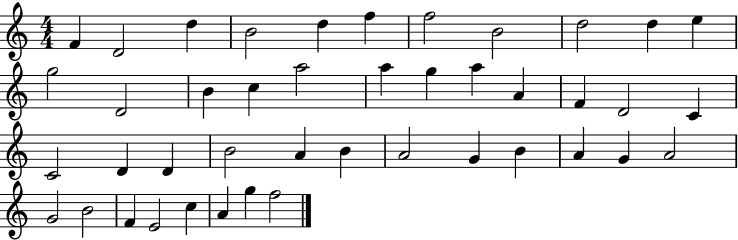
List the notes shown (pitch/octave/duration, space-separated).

F4/q D4/h D5/q B4/h D5/q F5/q F5/h B4/h D5/h D5/q E5/q G5/h D4/h B4/q C5/q A5/h A5/q G5/q A5/q A4/q F4/q D4/h C4/q C4/h D4/q D4/q B4/h A4/q B4/q A4/h G4/q B4/q A4/q G4/q A4/h G4/h B4/h F4/q E4/h C5/q A4/q G5/q F5/h